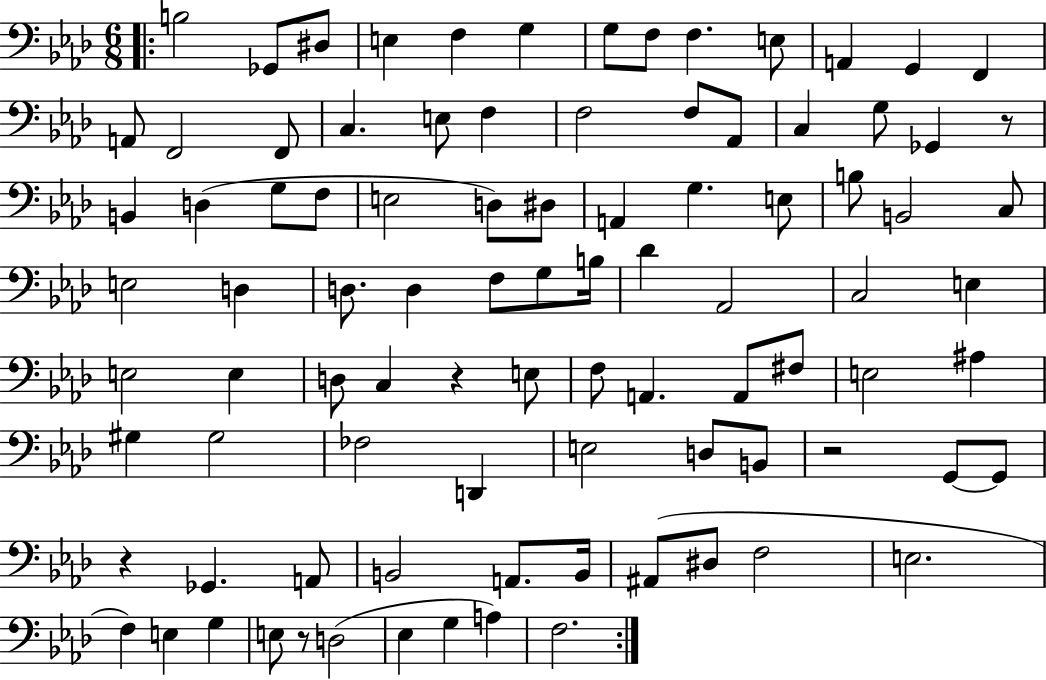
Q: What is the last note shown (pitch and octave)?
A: F3